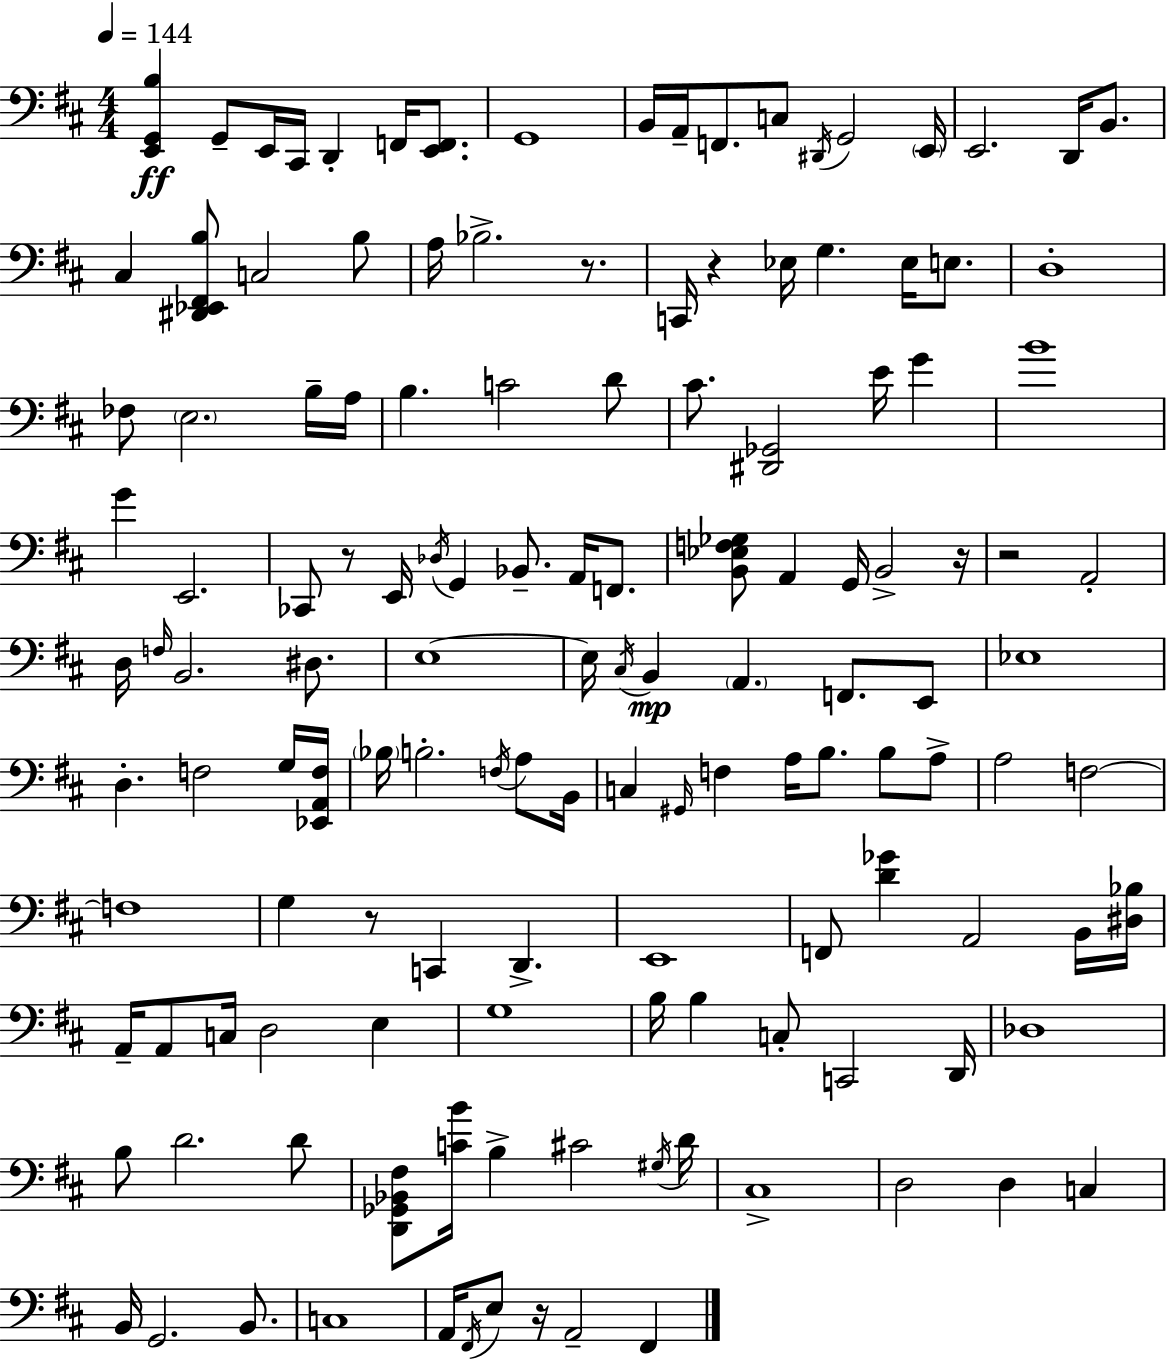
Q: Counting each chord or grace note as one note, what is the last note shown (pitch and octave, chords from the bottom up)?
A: F#2